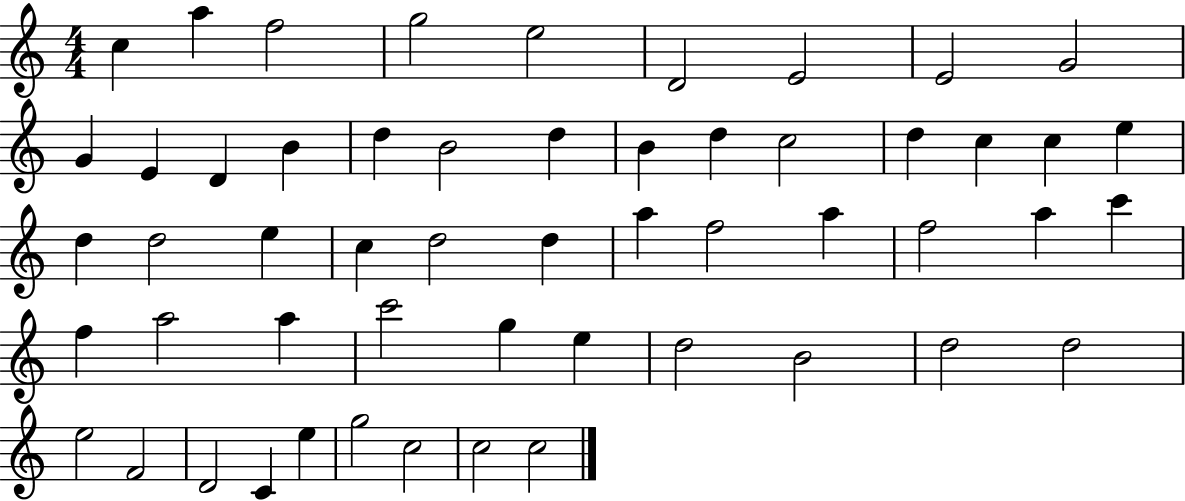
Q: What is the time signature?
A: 4/4